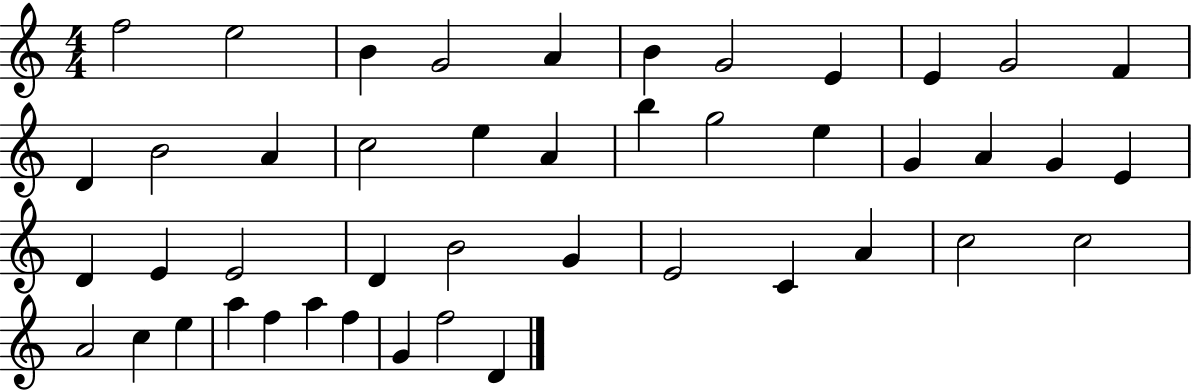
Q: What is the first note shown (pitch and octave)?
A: F5